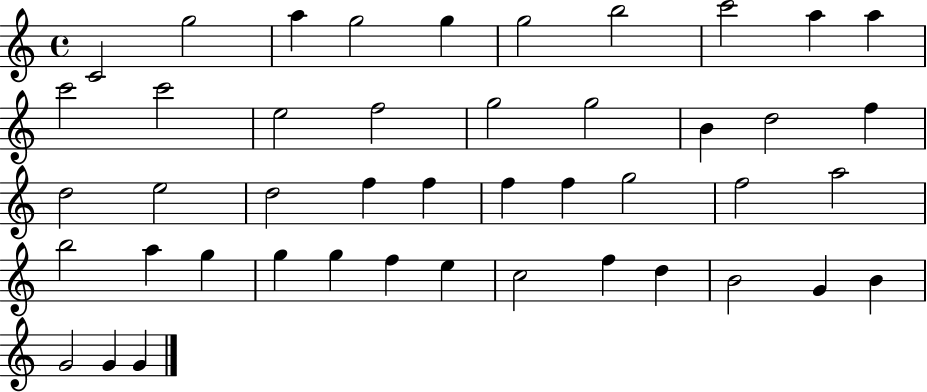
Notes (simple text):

C4/h G5/h A5/q G5/h G5/q G5/h B5/h C6/h A5/q A5/q C6/h C6/h E5/h F5/h G5/h G5/h B4/q D5/h F5/q D5/h E5/h D5/h F5/q F5/q F5/q F5/q G5/h F5/h A5/h B5/h A5/q G5/q G5/q G5/q F5/q E5/q C5/h F5/q D5/q B4/h G4/q B4/q G4/h G4/q G4/q